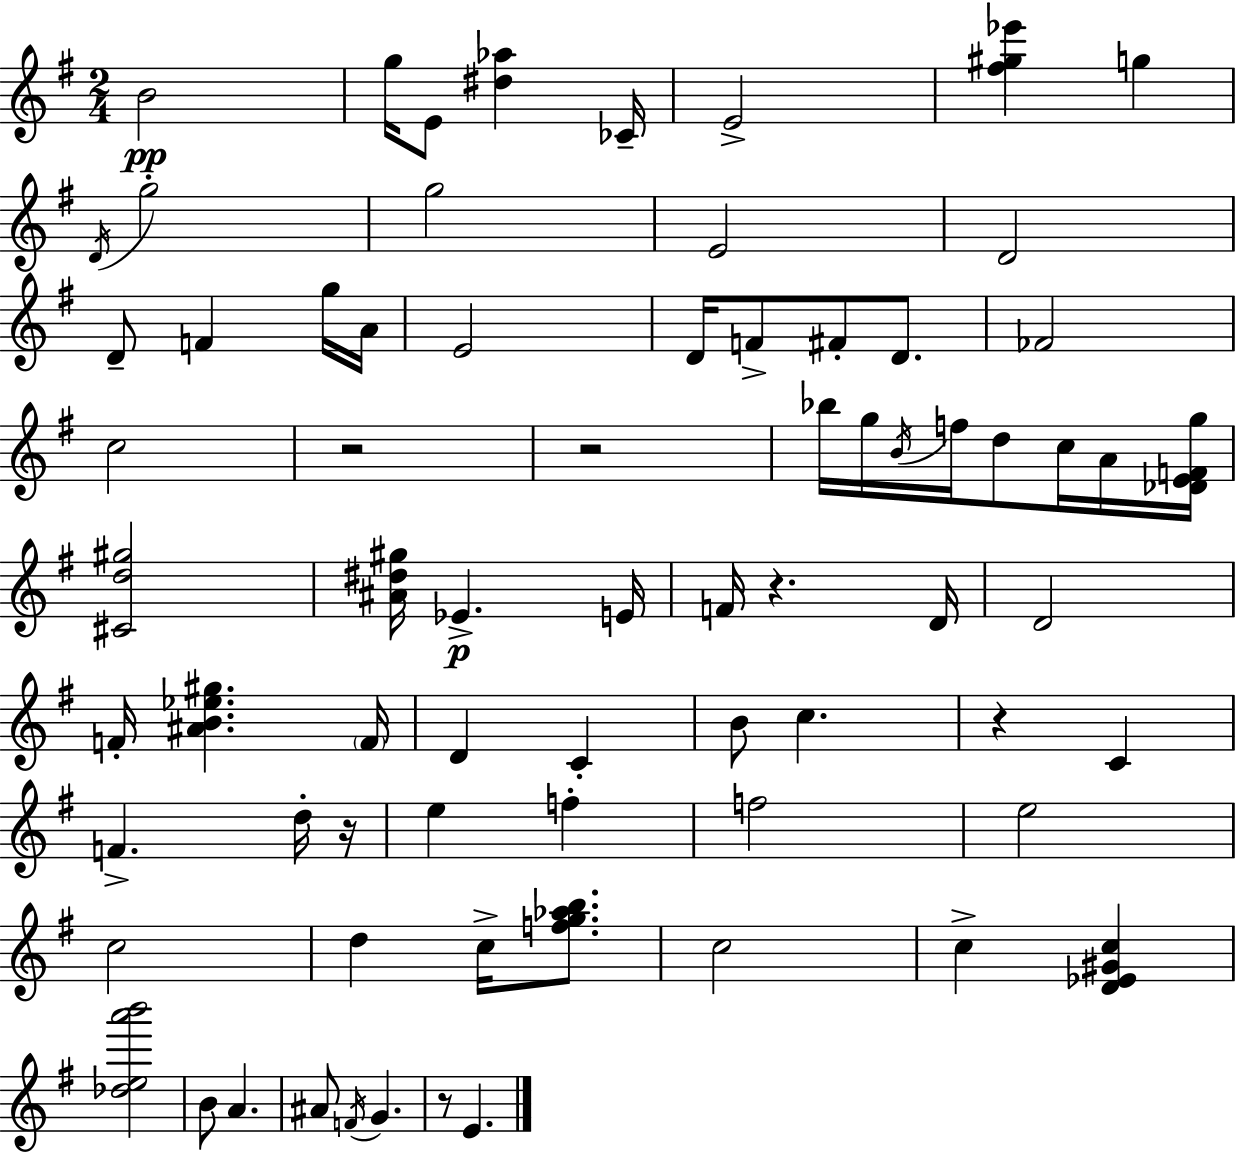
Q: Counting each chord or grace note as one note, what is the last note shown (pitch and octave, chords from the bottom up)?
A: E4